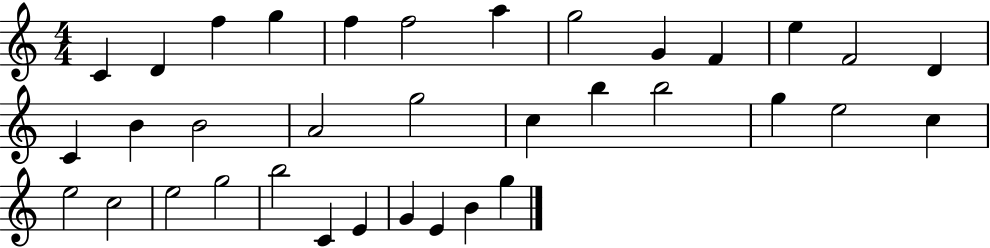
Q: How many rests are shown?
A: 0